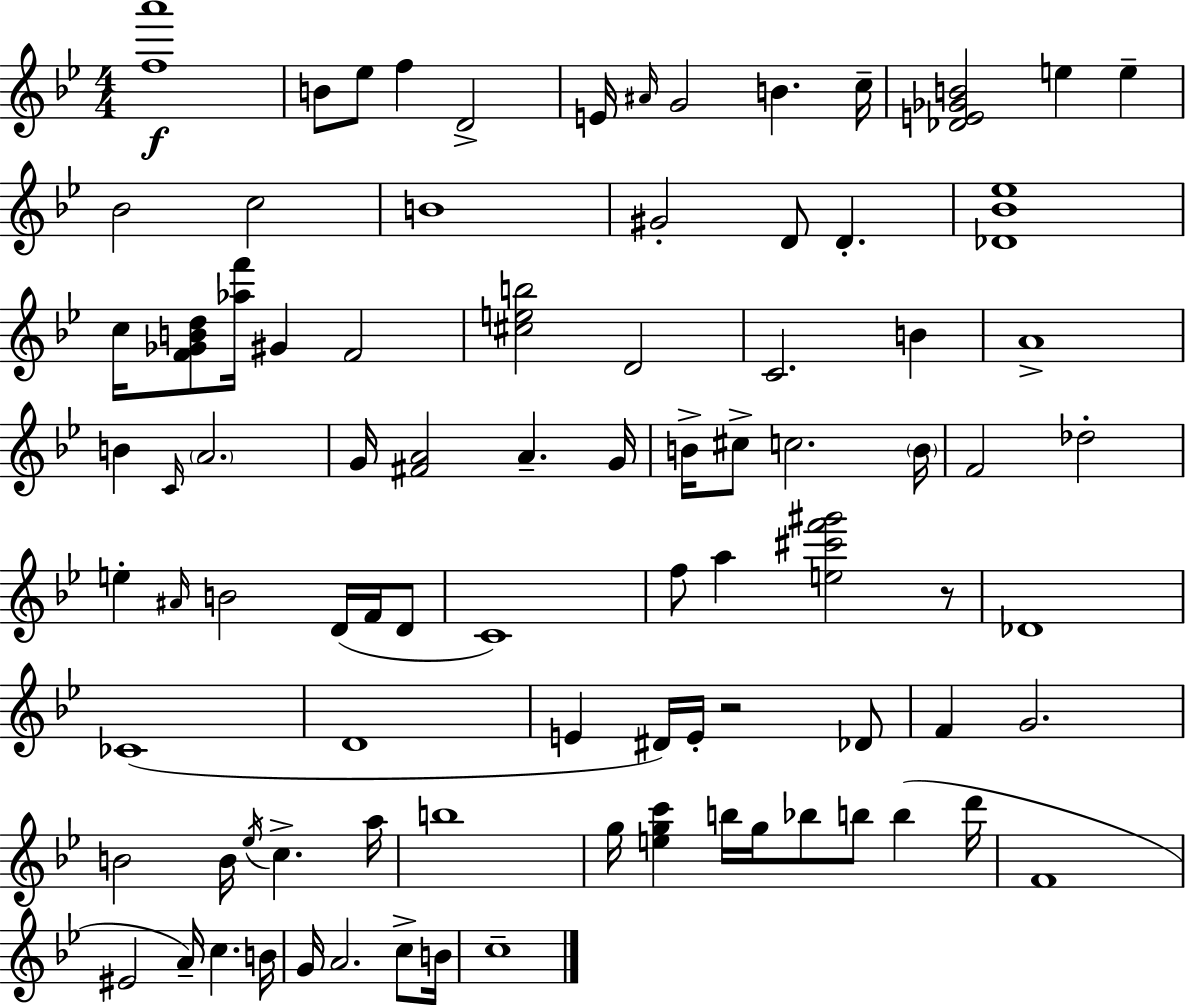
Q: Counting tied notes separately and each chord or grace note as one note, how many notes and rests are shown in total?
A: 88